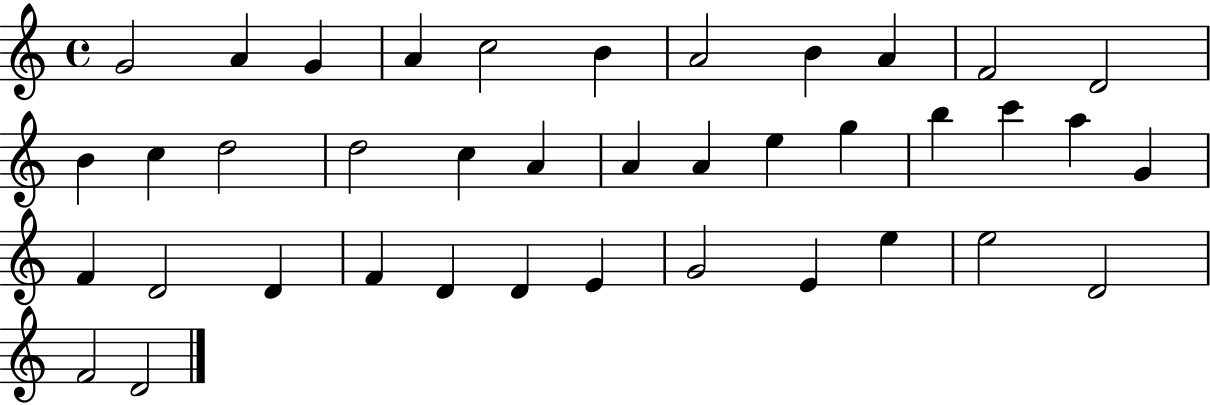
{
  \clef treble
  \time 4/4
  \defaultTimeSignature
  \key c \major
  g'2 a'4 g'4 | a'4 c''2 b'4 | a'2 b'4 a'4 | f'2 d'2 | \break b'4 c''4 d''2 | d''2 c''4 a'4 | a'4 a'4 e''4 g''4 | b''4 c'''4 a''4 g'4 | \break f'4 d'2 d'4 | f'4 d'4 d'4 e'4 | g'2 e'4 e''4 | e''2 d'2 | \break f'2 d'2 | \bar "|."
}